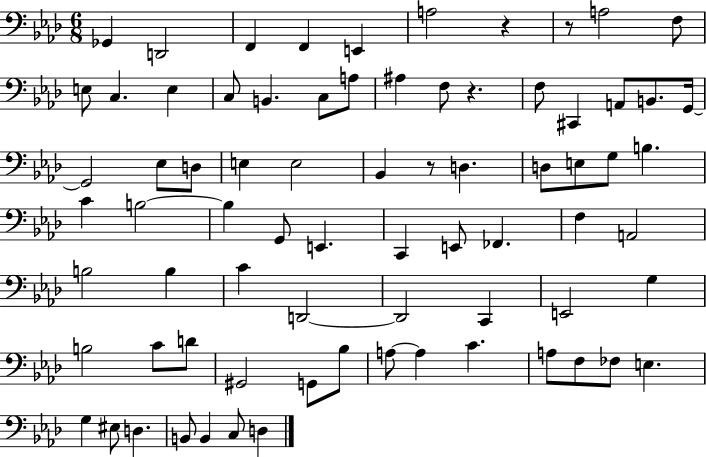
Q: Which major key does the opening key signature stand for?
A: Ab major